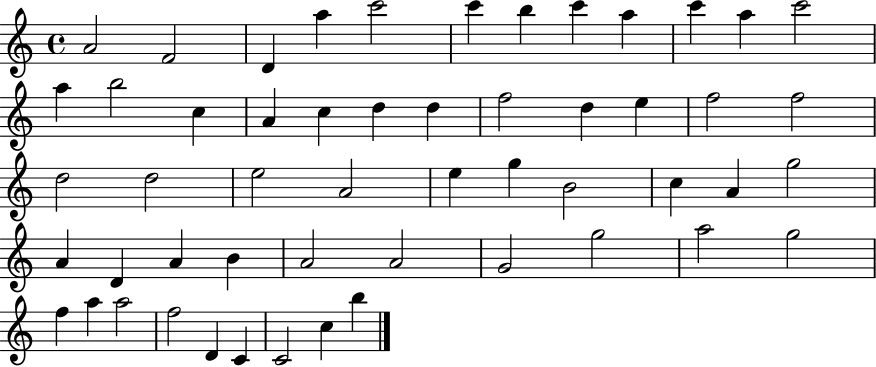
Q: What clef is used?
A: treble